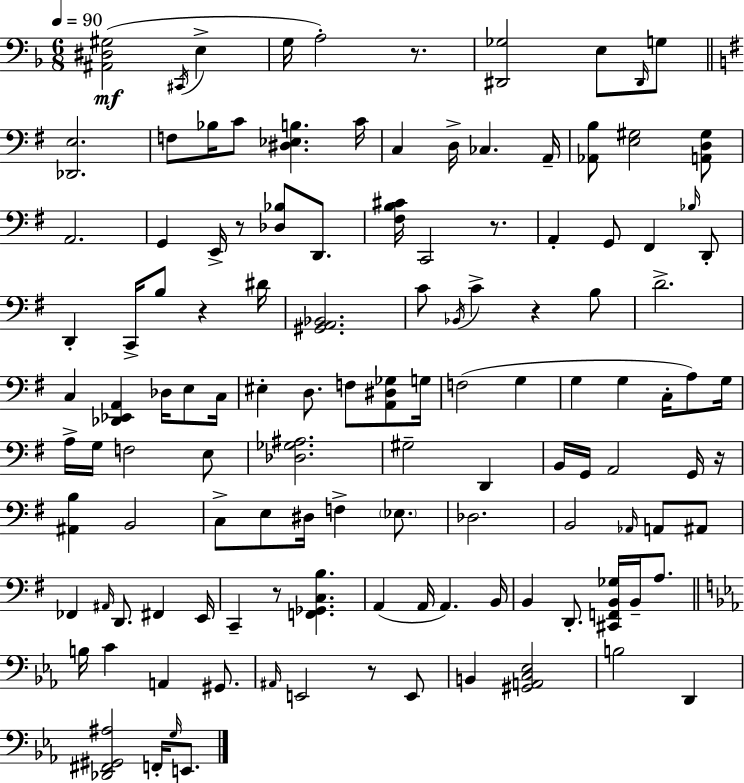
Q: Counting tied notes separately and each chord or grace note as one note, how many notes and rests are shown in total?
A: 123